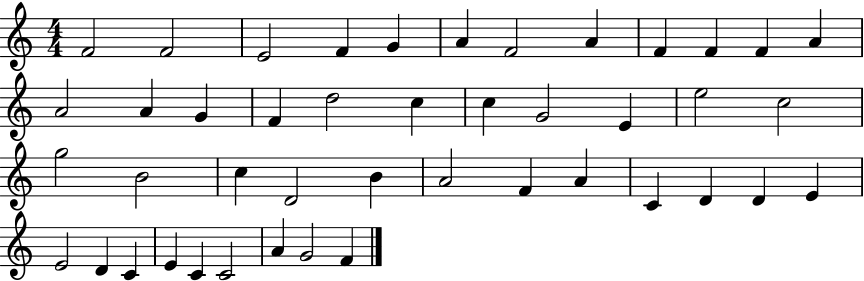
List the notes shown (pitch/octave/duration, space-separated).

F4/h F4/h E4/h F4/q G4/q A4/q F4/h A4/q F4/q F4/q F4/q A4/q A4/h A4/q G4/q F4/q D5/h C5/q C5/q G4/h E4/q E5/h C5/h G5/h B4/h C5/q D4/h B4/q A4/h F4/q A4/q C4/q D4/q D4/q E4/q E4/h D4/q C4/q E4/q C4/q C4/h A4/q G4/h F4/q